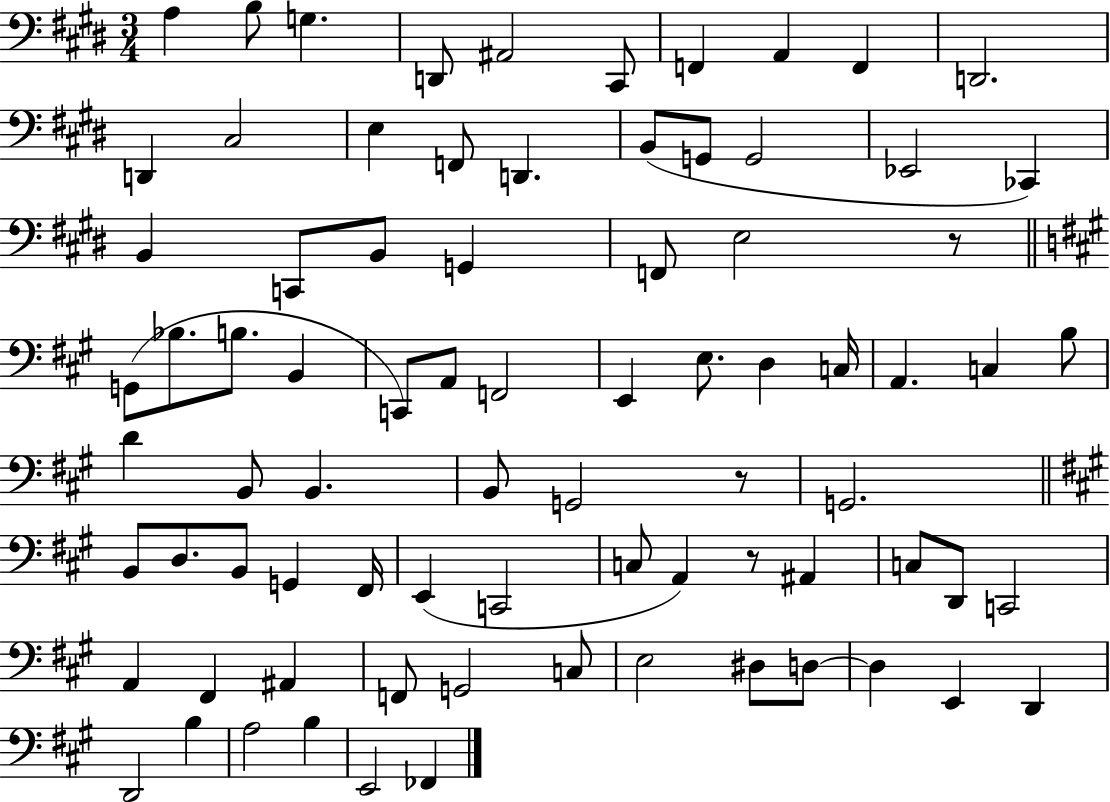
X:1
T:
M:3/4
L:1/8
K:E clef=bass
A,2 B, =G,3 | =D,, ^A,,4 C,, | =F,,2 A,,2 =F,,2 | =D,,6 |
=D,,2 C,4 | E,2 =F,, =D,,3 | (B,, =G,, =G,,4 | _E,,4 _C,,2) |
B,,2 =C,, B,, =G,,2 | =F,, E,4 z ||
K:A clef=bass
(=G,, _B,3/2 =B,3/2 =B,,2 | =C,,) A,, =F,,4 | E,,2 E,3/2 D,2 =C,/2 | A,,3 =C,2 B, |
D2 B,, B,,3 | B,, =G,,4 z | =G,,6 ||
K:A clef=bass
B,, D,3/2 B,, =G,,2 F,,/2 | (E,,2 =C,,4 | =C, A,,2) z ^A,,2 | =C, D,, =C,,4 |
A,,2 F,,2 ^A,,2 | =F,, =G,,4 =C, | E,4 ^D, =D,- | D,2 E,,2 D,,2 |
D,,4 B,2 | A,4 B,2 | E,,4 _F,,2 |]